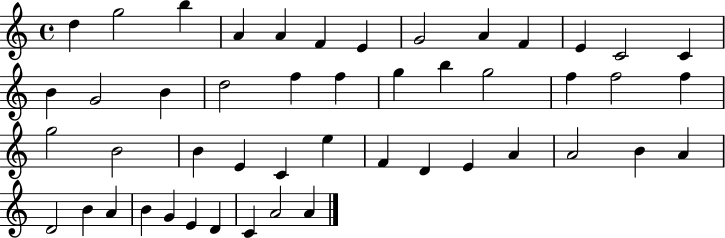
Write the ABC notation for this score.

X:1
T:
M:C
L:1/8
K:C
d2 g4 b2 | A2 A2 F2 E2 | G4 A2 F2 | E2 C4 C2 |
B2 G4 B2 | d4 f2 f2 | g2 b2 g4 | f2 f4 f2 |
g4 B4 | B2 E2 C2 e2 | F2 D2 E2 A2 | A4 B2 A2 |
D4 B2 A2 | B2 G2 E2 D2 | C2 A4 A2 |]